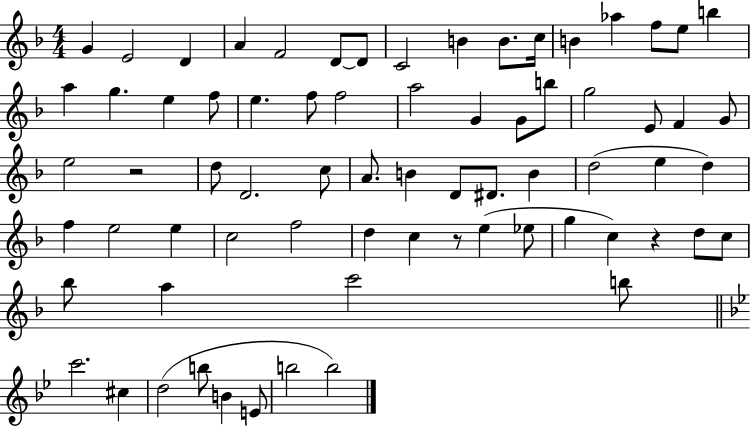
X:1
T:
M:4/4
L:1/8
K:F
G2 E4 D2 | A2 F4 D- D | C4 =B2 =B3/2 c/2 | =B2 _a2 f e =b2 |
a2 g3 e2 f | e3 f f4 | a4 G2 G =b | g4 E F2 G |
e4 z4 | d D6 c | A3/2 =B2 D ^D3/2 =B2 | (d4 e2 d2) |
f2 e4 e2 | c4 f4 | d2 c2 z (e2 _e | g2 c2) z2 d c |
b a2 c'4 =b ||
K:Gm
c'6 ^c2 | (d4 =b =B2 =E | =b4 =b4) |]